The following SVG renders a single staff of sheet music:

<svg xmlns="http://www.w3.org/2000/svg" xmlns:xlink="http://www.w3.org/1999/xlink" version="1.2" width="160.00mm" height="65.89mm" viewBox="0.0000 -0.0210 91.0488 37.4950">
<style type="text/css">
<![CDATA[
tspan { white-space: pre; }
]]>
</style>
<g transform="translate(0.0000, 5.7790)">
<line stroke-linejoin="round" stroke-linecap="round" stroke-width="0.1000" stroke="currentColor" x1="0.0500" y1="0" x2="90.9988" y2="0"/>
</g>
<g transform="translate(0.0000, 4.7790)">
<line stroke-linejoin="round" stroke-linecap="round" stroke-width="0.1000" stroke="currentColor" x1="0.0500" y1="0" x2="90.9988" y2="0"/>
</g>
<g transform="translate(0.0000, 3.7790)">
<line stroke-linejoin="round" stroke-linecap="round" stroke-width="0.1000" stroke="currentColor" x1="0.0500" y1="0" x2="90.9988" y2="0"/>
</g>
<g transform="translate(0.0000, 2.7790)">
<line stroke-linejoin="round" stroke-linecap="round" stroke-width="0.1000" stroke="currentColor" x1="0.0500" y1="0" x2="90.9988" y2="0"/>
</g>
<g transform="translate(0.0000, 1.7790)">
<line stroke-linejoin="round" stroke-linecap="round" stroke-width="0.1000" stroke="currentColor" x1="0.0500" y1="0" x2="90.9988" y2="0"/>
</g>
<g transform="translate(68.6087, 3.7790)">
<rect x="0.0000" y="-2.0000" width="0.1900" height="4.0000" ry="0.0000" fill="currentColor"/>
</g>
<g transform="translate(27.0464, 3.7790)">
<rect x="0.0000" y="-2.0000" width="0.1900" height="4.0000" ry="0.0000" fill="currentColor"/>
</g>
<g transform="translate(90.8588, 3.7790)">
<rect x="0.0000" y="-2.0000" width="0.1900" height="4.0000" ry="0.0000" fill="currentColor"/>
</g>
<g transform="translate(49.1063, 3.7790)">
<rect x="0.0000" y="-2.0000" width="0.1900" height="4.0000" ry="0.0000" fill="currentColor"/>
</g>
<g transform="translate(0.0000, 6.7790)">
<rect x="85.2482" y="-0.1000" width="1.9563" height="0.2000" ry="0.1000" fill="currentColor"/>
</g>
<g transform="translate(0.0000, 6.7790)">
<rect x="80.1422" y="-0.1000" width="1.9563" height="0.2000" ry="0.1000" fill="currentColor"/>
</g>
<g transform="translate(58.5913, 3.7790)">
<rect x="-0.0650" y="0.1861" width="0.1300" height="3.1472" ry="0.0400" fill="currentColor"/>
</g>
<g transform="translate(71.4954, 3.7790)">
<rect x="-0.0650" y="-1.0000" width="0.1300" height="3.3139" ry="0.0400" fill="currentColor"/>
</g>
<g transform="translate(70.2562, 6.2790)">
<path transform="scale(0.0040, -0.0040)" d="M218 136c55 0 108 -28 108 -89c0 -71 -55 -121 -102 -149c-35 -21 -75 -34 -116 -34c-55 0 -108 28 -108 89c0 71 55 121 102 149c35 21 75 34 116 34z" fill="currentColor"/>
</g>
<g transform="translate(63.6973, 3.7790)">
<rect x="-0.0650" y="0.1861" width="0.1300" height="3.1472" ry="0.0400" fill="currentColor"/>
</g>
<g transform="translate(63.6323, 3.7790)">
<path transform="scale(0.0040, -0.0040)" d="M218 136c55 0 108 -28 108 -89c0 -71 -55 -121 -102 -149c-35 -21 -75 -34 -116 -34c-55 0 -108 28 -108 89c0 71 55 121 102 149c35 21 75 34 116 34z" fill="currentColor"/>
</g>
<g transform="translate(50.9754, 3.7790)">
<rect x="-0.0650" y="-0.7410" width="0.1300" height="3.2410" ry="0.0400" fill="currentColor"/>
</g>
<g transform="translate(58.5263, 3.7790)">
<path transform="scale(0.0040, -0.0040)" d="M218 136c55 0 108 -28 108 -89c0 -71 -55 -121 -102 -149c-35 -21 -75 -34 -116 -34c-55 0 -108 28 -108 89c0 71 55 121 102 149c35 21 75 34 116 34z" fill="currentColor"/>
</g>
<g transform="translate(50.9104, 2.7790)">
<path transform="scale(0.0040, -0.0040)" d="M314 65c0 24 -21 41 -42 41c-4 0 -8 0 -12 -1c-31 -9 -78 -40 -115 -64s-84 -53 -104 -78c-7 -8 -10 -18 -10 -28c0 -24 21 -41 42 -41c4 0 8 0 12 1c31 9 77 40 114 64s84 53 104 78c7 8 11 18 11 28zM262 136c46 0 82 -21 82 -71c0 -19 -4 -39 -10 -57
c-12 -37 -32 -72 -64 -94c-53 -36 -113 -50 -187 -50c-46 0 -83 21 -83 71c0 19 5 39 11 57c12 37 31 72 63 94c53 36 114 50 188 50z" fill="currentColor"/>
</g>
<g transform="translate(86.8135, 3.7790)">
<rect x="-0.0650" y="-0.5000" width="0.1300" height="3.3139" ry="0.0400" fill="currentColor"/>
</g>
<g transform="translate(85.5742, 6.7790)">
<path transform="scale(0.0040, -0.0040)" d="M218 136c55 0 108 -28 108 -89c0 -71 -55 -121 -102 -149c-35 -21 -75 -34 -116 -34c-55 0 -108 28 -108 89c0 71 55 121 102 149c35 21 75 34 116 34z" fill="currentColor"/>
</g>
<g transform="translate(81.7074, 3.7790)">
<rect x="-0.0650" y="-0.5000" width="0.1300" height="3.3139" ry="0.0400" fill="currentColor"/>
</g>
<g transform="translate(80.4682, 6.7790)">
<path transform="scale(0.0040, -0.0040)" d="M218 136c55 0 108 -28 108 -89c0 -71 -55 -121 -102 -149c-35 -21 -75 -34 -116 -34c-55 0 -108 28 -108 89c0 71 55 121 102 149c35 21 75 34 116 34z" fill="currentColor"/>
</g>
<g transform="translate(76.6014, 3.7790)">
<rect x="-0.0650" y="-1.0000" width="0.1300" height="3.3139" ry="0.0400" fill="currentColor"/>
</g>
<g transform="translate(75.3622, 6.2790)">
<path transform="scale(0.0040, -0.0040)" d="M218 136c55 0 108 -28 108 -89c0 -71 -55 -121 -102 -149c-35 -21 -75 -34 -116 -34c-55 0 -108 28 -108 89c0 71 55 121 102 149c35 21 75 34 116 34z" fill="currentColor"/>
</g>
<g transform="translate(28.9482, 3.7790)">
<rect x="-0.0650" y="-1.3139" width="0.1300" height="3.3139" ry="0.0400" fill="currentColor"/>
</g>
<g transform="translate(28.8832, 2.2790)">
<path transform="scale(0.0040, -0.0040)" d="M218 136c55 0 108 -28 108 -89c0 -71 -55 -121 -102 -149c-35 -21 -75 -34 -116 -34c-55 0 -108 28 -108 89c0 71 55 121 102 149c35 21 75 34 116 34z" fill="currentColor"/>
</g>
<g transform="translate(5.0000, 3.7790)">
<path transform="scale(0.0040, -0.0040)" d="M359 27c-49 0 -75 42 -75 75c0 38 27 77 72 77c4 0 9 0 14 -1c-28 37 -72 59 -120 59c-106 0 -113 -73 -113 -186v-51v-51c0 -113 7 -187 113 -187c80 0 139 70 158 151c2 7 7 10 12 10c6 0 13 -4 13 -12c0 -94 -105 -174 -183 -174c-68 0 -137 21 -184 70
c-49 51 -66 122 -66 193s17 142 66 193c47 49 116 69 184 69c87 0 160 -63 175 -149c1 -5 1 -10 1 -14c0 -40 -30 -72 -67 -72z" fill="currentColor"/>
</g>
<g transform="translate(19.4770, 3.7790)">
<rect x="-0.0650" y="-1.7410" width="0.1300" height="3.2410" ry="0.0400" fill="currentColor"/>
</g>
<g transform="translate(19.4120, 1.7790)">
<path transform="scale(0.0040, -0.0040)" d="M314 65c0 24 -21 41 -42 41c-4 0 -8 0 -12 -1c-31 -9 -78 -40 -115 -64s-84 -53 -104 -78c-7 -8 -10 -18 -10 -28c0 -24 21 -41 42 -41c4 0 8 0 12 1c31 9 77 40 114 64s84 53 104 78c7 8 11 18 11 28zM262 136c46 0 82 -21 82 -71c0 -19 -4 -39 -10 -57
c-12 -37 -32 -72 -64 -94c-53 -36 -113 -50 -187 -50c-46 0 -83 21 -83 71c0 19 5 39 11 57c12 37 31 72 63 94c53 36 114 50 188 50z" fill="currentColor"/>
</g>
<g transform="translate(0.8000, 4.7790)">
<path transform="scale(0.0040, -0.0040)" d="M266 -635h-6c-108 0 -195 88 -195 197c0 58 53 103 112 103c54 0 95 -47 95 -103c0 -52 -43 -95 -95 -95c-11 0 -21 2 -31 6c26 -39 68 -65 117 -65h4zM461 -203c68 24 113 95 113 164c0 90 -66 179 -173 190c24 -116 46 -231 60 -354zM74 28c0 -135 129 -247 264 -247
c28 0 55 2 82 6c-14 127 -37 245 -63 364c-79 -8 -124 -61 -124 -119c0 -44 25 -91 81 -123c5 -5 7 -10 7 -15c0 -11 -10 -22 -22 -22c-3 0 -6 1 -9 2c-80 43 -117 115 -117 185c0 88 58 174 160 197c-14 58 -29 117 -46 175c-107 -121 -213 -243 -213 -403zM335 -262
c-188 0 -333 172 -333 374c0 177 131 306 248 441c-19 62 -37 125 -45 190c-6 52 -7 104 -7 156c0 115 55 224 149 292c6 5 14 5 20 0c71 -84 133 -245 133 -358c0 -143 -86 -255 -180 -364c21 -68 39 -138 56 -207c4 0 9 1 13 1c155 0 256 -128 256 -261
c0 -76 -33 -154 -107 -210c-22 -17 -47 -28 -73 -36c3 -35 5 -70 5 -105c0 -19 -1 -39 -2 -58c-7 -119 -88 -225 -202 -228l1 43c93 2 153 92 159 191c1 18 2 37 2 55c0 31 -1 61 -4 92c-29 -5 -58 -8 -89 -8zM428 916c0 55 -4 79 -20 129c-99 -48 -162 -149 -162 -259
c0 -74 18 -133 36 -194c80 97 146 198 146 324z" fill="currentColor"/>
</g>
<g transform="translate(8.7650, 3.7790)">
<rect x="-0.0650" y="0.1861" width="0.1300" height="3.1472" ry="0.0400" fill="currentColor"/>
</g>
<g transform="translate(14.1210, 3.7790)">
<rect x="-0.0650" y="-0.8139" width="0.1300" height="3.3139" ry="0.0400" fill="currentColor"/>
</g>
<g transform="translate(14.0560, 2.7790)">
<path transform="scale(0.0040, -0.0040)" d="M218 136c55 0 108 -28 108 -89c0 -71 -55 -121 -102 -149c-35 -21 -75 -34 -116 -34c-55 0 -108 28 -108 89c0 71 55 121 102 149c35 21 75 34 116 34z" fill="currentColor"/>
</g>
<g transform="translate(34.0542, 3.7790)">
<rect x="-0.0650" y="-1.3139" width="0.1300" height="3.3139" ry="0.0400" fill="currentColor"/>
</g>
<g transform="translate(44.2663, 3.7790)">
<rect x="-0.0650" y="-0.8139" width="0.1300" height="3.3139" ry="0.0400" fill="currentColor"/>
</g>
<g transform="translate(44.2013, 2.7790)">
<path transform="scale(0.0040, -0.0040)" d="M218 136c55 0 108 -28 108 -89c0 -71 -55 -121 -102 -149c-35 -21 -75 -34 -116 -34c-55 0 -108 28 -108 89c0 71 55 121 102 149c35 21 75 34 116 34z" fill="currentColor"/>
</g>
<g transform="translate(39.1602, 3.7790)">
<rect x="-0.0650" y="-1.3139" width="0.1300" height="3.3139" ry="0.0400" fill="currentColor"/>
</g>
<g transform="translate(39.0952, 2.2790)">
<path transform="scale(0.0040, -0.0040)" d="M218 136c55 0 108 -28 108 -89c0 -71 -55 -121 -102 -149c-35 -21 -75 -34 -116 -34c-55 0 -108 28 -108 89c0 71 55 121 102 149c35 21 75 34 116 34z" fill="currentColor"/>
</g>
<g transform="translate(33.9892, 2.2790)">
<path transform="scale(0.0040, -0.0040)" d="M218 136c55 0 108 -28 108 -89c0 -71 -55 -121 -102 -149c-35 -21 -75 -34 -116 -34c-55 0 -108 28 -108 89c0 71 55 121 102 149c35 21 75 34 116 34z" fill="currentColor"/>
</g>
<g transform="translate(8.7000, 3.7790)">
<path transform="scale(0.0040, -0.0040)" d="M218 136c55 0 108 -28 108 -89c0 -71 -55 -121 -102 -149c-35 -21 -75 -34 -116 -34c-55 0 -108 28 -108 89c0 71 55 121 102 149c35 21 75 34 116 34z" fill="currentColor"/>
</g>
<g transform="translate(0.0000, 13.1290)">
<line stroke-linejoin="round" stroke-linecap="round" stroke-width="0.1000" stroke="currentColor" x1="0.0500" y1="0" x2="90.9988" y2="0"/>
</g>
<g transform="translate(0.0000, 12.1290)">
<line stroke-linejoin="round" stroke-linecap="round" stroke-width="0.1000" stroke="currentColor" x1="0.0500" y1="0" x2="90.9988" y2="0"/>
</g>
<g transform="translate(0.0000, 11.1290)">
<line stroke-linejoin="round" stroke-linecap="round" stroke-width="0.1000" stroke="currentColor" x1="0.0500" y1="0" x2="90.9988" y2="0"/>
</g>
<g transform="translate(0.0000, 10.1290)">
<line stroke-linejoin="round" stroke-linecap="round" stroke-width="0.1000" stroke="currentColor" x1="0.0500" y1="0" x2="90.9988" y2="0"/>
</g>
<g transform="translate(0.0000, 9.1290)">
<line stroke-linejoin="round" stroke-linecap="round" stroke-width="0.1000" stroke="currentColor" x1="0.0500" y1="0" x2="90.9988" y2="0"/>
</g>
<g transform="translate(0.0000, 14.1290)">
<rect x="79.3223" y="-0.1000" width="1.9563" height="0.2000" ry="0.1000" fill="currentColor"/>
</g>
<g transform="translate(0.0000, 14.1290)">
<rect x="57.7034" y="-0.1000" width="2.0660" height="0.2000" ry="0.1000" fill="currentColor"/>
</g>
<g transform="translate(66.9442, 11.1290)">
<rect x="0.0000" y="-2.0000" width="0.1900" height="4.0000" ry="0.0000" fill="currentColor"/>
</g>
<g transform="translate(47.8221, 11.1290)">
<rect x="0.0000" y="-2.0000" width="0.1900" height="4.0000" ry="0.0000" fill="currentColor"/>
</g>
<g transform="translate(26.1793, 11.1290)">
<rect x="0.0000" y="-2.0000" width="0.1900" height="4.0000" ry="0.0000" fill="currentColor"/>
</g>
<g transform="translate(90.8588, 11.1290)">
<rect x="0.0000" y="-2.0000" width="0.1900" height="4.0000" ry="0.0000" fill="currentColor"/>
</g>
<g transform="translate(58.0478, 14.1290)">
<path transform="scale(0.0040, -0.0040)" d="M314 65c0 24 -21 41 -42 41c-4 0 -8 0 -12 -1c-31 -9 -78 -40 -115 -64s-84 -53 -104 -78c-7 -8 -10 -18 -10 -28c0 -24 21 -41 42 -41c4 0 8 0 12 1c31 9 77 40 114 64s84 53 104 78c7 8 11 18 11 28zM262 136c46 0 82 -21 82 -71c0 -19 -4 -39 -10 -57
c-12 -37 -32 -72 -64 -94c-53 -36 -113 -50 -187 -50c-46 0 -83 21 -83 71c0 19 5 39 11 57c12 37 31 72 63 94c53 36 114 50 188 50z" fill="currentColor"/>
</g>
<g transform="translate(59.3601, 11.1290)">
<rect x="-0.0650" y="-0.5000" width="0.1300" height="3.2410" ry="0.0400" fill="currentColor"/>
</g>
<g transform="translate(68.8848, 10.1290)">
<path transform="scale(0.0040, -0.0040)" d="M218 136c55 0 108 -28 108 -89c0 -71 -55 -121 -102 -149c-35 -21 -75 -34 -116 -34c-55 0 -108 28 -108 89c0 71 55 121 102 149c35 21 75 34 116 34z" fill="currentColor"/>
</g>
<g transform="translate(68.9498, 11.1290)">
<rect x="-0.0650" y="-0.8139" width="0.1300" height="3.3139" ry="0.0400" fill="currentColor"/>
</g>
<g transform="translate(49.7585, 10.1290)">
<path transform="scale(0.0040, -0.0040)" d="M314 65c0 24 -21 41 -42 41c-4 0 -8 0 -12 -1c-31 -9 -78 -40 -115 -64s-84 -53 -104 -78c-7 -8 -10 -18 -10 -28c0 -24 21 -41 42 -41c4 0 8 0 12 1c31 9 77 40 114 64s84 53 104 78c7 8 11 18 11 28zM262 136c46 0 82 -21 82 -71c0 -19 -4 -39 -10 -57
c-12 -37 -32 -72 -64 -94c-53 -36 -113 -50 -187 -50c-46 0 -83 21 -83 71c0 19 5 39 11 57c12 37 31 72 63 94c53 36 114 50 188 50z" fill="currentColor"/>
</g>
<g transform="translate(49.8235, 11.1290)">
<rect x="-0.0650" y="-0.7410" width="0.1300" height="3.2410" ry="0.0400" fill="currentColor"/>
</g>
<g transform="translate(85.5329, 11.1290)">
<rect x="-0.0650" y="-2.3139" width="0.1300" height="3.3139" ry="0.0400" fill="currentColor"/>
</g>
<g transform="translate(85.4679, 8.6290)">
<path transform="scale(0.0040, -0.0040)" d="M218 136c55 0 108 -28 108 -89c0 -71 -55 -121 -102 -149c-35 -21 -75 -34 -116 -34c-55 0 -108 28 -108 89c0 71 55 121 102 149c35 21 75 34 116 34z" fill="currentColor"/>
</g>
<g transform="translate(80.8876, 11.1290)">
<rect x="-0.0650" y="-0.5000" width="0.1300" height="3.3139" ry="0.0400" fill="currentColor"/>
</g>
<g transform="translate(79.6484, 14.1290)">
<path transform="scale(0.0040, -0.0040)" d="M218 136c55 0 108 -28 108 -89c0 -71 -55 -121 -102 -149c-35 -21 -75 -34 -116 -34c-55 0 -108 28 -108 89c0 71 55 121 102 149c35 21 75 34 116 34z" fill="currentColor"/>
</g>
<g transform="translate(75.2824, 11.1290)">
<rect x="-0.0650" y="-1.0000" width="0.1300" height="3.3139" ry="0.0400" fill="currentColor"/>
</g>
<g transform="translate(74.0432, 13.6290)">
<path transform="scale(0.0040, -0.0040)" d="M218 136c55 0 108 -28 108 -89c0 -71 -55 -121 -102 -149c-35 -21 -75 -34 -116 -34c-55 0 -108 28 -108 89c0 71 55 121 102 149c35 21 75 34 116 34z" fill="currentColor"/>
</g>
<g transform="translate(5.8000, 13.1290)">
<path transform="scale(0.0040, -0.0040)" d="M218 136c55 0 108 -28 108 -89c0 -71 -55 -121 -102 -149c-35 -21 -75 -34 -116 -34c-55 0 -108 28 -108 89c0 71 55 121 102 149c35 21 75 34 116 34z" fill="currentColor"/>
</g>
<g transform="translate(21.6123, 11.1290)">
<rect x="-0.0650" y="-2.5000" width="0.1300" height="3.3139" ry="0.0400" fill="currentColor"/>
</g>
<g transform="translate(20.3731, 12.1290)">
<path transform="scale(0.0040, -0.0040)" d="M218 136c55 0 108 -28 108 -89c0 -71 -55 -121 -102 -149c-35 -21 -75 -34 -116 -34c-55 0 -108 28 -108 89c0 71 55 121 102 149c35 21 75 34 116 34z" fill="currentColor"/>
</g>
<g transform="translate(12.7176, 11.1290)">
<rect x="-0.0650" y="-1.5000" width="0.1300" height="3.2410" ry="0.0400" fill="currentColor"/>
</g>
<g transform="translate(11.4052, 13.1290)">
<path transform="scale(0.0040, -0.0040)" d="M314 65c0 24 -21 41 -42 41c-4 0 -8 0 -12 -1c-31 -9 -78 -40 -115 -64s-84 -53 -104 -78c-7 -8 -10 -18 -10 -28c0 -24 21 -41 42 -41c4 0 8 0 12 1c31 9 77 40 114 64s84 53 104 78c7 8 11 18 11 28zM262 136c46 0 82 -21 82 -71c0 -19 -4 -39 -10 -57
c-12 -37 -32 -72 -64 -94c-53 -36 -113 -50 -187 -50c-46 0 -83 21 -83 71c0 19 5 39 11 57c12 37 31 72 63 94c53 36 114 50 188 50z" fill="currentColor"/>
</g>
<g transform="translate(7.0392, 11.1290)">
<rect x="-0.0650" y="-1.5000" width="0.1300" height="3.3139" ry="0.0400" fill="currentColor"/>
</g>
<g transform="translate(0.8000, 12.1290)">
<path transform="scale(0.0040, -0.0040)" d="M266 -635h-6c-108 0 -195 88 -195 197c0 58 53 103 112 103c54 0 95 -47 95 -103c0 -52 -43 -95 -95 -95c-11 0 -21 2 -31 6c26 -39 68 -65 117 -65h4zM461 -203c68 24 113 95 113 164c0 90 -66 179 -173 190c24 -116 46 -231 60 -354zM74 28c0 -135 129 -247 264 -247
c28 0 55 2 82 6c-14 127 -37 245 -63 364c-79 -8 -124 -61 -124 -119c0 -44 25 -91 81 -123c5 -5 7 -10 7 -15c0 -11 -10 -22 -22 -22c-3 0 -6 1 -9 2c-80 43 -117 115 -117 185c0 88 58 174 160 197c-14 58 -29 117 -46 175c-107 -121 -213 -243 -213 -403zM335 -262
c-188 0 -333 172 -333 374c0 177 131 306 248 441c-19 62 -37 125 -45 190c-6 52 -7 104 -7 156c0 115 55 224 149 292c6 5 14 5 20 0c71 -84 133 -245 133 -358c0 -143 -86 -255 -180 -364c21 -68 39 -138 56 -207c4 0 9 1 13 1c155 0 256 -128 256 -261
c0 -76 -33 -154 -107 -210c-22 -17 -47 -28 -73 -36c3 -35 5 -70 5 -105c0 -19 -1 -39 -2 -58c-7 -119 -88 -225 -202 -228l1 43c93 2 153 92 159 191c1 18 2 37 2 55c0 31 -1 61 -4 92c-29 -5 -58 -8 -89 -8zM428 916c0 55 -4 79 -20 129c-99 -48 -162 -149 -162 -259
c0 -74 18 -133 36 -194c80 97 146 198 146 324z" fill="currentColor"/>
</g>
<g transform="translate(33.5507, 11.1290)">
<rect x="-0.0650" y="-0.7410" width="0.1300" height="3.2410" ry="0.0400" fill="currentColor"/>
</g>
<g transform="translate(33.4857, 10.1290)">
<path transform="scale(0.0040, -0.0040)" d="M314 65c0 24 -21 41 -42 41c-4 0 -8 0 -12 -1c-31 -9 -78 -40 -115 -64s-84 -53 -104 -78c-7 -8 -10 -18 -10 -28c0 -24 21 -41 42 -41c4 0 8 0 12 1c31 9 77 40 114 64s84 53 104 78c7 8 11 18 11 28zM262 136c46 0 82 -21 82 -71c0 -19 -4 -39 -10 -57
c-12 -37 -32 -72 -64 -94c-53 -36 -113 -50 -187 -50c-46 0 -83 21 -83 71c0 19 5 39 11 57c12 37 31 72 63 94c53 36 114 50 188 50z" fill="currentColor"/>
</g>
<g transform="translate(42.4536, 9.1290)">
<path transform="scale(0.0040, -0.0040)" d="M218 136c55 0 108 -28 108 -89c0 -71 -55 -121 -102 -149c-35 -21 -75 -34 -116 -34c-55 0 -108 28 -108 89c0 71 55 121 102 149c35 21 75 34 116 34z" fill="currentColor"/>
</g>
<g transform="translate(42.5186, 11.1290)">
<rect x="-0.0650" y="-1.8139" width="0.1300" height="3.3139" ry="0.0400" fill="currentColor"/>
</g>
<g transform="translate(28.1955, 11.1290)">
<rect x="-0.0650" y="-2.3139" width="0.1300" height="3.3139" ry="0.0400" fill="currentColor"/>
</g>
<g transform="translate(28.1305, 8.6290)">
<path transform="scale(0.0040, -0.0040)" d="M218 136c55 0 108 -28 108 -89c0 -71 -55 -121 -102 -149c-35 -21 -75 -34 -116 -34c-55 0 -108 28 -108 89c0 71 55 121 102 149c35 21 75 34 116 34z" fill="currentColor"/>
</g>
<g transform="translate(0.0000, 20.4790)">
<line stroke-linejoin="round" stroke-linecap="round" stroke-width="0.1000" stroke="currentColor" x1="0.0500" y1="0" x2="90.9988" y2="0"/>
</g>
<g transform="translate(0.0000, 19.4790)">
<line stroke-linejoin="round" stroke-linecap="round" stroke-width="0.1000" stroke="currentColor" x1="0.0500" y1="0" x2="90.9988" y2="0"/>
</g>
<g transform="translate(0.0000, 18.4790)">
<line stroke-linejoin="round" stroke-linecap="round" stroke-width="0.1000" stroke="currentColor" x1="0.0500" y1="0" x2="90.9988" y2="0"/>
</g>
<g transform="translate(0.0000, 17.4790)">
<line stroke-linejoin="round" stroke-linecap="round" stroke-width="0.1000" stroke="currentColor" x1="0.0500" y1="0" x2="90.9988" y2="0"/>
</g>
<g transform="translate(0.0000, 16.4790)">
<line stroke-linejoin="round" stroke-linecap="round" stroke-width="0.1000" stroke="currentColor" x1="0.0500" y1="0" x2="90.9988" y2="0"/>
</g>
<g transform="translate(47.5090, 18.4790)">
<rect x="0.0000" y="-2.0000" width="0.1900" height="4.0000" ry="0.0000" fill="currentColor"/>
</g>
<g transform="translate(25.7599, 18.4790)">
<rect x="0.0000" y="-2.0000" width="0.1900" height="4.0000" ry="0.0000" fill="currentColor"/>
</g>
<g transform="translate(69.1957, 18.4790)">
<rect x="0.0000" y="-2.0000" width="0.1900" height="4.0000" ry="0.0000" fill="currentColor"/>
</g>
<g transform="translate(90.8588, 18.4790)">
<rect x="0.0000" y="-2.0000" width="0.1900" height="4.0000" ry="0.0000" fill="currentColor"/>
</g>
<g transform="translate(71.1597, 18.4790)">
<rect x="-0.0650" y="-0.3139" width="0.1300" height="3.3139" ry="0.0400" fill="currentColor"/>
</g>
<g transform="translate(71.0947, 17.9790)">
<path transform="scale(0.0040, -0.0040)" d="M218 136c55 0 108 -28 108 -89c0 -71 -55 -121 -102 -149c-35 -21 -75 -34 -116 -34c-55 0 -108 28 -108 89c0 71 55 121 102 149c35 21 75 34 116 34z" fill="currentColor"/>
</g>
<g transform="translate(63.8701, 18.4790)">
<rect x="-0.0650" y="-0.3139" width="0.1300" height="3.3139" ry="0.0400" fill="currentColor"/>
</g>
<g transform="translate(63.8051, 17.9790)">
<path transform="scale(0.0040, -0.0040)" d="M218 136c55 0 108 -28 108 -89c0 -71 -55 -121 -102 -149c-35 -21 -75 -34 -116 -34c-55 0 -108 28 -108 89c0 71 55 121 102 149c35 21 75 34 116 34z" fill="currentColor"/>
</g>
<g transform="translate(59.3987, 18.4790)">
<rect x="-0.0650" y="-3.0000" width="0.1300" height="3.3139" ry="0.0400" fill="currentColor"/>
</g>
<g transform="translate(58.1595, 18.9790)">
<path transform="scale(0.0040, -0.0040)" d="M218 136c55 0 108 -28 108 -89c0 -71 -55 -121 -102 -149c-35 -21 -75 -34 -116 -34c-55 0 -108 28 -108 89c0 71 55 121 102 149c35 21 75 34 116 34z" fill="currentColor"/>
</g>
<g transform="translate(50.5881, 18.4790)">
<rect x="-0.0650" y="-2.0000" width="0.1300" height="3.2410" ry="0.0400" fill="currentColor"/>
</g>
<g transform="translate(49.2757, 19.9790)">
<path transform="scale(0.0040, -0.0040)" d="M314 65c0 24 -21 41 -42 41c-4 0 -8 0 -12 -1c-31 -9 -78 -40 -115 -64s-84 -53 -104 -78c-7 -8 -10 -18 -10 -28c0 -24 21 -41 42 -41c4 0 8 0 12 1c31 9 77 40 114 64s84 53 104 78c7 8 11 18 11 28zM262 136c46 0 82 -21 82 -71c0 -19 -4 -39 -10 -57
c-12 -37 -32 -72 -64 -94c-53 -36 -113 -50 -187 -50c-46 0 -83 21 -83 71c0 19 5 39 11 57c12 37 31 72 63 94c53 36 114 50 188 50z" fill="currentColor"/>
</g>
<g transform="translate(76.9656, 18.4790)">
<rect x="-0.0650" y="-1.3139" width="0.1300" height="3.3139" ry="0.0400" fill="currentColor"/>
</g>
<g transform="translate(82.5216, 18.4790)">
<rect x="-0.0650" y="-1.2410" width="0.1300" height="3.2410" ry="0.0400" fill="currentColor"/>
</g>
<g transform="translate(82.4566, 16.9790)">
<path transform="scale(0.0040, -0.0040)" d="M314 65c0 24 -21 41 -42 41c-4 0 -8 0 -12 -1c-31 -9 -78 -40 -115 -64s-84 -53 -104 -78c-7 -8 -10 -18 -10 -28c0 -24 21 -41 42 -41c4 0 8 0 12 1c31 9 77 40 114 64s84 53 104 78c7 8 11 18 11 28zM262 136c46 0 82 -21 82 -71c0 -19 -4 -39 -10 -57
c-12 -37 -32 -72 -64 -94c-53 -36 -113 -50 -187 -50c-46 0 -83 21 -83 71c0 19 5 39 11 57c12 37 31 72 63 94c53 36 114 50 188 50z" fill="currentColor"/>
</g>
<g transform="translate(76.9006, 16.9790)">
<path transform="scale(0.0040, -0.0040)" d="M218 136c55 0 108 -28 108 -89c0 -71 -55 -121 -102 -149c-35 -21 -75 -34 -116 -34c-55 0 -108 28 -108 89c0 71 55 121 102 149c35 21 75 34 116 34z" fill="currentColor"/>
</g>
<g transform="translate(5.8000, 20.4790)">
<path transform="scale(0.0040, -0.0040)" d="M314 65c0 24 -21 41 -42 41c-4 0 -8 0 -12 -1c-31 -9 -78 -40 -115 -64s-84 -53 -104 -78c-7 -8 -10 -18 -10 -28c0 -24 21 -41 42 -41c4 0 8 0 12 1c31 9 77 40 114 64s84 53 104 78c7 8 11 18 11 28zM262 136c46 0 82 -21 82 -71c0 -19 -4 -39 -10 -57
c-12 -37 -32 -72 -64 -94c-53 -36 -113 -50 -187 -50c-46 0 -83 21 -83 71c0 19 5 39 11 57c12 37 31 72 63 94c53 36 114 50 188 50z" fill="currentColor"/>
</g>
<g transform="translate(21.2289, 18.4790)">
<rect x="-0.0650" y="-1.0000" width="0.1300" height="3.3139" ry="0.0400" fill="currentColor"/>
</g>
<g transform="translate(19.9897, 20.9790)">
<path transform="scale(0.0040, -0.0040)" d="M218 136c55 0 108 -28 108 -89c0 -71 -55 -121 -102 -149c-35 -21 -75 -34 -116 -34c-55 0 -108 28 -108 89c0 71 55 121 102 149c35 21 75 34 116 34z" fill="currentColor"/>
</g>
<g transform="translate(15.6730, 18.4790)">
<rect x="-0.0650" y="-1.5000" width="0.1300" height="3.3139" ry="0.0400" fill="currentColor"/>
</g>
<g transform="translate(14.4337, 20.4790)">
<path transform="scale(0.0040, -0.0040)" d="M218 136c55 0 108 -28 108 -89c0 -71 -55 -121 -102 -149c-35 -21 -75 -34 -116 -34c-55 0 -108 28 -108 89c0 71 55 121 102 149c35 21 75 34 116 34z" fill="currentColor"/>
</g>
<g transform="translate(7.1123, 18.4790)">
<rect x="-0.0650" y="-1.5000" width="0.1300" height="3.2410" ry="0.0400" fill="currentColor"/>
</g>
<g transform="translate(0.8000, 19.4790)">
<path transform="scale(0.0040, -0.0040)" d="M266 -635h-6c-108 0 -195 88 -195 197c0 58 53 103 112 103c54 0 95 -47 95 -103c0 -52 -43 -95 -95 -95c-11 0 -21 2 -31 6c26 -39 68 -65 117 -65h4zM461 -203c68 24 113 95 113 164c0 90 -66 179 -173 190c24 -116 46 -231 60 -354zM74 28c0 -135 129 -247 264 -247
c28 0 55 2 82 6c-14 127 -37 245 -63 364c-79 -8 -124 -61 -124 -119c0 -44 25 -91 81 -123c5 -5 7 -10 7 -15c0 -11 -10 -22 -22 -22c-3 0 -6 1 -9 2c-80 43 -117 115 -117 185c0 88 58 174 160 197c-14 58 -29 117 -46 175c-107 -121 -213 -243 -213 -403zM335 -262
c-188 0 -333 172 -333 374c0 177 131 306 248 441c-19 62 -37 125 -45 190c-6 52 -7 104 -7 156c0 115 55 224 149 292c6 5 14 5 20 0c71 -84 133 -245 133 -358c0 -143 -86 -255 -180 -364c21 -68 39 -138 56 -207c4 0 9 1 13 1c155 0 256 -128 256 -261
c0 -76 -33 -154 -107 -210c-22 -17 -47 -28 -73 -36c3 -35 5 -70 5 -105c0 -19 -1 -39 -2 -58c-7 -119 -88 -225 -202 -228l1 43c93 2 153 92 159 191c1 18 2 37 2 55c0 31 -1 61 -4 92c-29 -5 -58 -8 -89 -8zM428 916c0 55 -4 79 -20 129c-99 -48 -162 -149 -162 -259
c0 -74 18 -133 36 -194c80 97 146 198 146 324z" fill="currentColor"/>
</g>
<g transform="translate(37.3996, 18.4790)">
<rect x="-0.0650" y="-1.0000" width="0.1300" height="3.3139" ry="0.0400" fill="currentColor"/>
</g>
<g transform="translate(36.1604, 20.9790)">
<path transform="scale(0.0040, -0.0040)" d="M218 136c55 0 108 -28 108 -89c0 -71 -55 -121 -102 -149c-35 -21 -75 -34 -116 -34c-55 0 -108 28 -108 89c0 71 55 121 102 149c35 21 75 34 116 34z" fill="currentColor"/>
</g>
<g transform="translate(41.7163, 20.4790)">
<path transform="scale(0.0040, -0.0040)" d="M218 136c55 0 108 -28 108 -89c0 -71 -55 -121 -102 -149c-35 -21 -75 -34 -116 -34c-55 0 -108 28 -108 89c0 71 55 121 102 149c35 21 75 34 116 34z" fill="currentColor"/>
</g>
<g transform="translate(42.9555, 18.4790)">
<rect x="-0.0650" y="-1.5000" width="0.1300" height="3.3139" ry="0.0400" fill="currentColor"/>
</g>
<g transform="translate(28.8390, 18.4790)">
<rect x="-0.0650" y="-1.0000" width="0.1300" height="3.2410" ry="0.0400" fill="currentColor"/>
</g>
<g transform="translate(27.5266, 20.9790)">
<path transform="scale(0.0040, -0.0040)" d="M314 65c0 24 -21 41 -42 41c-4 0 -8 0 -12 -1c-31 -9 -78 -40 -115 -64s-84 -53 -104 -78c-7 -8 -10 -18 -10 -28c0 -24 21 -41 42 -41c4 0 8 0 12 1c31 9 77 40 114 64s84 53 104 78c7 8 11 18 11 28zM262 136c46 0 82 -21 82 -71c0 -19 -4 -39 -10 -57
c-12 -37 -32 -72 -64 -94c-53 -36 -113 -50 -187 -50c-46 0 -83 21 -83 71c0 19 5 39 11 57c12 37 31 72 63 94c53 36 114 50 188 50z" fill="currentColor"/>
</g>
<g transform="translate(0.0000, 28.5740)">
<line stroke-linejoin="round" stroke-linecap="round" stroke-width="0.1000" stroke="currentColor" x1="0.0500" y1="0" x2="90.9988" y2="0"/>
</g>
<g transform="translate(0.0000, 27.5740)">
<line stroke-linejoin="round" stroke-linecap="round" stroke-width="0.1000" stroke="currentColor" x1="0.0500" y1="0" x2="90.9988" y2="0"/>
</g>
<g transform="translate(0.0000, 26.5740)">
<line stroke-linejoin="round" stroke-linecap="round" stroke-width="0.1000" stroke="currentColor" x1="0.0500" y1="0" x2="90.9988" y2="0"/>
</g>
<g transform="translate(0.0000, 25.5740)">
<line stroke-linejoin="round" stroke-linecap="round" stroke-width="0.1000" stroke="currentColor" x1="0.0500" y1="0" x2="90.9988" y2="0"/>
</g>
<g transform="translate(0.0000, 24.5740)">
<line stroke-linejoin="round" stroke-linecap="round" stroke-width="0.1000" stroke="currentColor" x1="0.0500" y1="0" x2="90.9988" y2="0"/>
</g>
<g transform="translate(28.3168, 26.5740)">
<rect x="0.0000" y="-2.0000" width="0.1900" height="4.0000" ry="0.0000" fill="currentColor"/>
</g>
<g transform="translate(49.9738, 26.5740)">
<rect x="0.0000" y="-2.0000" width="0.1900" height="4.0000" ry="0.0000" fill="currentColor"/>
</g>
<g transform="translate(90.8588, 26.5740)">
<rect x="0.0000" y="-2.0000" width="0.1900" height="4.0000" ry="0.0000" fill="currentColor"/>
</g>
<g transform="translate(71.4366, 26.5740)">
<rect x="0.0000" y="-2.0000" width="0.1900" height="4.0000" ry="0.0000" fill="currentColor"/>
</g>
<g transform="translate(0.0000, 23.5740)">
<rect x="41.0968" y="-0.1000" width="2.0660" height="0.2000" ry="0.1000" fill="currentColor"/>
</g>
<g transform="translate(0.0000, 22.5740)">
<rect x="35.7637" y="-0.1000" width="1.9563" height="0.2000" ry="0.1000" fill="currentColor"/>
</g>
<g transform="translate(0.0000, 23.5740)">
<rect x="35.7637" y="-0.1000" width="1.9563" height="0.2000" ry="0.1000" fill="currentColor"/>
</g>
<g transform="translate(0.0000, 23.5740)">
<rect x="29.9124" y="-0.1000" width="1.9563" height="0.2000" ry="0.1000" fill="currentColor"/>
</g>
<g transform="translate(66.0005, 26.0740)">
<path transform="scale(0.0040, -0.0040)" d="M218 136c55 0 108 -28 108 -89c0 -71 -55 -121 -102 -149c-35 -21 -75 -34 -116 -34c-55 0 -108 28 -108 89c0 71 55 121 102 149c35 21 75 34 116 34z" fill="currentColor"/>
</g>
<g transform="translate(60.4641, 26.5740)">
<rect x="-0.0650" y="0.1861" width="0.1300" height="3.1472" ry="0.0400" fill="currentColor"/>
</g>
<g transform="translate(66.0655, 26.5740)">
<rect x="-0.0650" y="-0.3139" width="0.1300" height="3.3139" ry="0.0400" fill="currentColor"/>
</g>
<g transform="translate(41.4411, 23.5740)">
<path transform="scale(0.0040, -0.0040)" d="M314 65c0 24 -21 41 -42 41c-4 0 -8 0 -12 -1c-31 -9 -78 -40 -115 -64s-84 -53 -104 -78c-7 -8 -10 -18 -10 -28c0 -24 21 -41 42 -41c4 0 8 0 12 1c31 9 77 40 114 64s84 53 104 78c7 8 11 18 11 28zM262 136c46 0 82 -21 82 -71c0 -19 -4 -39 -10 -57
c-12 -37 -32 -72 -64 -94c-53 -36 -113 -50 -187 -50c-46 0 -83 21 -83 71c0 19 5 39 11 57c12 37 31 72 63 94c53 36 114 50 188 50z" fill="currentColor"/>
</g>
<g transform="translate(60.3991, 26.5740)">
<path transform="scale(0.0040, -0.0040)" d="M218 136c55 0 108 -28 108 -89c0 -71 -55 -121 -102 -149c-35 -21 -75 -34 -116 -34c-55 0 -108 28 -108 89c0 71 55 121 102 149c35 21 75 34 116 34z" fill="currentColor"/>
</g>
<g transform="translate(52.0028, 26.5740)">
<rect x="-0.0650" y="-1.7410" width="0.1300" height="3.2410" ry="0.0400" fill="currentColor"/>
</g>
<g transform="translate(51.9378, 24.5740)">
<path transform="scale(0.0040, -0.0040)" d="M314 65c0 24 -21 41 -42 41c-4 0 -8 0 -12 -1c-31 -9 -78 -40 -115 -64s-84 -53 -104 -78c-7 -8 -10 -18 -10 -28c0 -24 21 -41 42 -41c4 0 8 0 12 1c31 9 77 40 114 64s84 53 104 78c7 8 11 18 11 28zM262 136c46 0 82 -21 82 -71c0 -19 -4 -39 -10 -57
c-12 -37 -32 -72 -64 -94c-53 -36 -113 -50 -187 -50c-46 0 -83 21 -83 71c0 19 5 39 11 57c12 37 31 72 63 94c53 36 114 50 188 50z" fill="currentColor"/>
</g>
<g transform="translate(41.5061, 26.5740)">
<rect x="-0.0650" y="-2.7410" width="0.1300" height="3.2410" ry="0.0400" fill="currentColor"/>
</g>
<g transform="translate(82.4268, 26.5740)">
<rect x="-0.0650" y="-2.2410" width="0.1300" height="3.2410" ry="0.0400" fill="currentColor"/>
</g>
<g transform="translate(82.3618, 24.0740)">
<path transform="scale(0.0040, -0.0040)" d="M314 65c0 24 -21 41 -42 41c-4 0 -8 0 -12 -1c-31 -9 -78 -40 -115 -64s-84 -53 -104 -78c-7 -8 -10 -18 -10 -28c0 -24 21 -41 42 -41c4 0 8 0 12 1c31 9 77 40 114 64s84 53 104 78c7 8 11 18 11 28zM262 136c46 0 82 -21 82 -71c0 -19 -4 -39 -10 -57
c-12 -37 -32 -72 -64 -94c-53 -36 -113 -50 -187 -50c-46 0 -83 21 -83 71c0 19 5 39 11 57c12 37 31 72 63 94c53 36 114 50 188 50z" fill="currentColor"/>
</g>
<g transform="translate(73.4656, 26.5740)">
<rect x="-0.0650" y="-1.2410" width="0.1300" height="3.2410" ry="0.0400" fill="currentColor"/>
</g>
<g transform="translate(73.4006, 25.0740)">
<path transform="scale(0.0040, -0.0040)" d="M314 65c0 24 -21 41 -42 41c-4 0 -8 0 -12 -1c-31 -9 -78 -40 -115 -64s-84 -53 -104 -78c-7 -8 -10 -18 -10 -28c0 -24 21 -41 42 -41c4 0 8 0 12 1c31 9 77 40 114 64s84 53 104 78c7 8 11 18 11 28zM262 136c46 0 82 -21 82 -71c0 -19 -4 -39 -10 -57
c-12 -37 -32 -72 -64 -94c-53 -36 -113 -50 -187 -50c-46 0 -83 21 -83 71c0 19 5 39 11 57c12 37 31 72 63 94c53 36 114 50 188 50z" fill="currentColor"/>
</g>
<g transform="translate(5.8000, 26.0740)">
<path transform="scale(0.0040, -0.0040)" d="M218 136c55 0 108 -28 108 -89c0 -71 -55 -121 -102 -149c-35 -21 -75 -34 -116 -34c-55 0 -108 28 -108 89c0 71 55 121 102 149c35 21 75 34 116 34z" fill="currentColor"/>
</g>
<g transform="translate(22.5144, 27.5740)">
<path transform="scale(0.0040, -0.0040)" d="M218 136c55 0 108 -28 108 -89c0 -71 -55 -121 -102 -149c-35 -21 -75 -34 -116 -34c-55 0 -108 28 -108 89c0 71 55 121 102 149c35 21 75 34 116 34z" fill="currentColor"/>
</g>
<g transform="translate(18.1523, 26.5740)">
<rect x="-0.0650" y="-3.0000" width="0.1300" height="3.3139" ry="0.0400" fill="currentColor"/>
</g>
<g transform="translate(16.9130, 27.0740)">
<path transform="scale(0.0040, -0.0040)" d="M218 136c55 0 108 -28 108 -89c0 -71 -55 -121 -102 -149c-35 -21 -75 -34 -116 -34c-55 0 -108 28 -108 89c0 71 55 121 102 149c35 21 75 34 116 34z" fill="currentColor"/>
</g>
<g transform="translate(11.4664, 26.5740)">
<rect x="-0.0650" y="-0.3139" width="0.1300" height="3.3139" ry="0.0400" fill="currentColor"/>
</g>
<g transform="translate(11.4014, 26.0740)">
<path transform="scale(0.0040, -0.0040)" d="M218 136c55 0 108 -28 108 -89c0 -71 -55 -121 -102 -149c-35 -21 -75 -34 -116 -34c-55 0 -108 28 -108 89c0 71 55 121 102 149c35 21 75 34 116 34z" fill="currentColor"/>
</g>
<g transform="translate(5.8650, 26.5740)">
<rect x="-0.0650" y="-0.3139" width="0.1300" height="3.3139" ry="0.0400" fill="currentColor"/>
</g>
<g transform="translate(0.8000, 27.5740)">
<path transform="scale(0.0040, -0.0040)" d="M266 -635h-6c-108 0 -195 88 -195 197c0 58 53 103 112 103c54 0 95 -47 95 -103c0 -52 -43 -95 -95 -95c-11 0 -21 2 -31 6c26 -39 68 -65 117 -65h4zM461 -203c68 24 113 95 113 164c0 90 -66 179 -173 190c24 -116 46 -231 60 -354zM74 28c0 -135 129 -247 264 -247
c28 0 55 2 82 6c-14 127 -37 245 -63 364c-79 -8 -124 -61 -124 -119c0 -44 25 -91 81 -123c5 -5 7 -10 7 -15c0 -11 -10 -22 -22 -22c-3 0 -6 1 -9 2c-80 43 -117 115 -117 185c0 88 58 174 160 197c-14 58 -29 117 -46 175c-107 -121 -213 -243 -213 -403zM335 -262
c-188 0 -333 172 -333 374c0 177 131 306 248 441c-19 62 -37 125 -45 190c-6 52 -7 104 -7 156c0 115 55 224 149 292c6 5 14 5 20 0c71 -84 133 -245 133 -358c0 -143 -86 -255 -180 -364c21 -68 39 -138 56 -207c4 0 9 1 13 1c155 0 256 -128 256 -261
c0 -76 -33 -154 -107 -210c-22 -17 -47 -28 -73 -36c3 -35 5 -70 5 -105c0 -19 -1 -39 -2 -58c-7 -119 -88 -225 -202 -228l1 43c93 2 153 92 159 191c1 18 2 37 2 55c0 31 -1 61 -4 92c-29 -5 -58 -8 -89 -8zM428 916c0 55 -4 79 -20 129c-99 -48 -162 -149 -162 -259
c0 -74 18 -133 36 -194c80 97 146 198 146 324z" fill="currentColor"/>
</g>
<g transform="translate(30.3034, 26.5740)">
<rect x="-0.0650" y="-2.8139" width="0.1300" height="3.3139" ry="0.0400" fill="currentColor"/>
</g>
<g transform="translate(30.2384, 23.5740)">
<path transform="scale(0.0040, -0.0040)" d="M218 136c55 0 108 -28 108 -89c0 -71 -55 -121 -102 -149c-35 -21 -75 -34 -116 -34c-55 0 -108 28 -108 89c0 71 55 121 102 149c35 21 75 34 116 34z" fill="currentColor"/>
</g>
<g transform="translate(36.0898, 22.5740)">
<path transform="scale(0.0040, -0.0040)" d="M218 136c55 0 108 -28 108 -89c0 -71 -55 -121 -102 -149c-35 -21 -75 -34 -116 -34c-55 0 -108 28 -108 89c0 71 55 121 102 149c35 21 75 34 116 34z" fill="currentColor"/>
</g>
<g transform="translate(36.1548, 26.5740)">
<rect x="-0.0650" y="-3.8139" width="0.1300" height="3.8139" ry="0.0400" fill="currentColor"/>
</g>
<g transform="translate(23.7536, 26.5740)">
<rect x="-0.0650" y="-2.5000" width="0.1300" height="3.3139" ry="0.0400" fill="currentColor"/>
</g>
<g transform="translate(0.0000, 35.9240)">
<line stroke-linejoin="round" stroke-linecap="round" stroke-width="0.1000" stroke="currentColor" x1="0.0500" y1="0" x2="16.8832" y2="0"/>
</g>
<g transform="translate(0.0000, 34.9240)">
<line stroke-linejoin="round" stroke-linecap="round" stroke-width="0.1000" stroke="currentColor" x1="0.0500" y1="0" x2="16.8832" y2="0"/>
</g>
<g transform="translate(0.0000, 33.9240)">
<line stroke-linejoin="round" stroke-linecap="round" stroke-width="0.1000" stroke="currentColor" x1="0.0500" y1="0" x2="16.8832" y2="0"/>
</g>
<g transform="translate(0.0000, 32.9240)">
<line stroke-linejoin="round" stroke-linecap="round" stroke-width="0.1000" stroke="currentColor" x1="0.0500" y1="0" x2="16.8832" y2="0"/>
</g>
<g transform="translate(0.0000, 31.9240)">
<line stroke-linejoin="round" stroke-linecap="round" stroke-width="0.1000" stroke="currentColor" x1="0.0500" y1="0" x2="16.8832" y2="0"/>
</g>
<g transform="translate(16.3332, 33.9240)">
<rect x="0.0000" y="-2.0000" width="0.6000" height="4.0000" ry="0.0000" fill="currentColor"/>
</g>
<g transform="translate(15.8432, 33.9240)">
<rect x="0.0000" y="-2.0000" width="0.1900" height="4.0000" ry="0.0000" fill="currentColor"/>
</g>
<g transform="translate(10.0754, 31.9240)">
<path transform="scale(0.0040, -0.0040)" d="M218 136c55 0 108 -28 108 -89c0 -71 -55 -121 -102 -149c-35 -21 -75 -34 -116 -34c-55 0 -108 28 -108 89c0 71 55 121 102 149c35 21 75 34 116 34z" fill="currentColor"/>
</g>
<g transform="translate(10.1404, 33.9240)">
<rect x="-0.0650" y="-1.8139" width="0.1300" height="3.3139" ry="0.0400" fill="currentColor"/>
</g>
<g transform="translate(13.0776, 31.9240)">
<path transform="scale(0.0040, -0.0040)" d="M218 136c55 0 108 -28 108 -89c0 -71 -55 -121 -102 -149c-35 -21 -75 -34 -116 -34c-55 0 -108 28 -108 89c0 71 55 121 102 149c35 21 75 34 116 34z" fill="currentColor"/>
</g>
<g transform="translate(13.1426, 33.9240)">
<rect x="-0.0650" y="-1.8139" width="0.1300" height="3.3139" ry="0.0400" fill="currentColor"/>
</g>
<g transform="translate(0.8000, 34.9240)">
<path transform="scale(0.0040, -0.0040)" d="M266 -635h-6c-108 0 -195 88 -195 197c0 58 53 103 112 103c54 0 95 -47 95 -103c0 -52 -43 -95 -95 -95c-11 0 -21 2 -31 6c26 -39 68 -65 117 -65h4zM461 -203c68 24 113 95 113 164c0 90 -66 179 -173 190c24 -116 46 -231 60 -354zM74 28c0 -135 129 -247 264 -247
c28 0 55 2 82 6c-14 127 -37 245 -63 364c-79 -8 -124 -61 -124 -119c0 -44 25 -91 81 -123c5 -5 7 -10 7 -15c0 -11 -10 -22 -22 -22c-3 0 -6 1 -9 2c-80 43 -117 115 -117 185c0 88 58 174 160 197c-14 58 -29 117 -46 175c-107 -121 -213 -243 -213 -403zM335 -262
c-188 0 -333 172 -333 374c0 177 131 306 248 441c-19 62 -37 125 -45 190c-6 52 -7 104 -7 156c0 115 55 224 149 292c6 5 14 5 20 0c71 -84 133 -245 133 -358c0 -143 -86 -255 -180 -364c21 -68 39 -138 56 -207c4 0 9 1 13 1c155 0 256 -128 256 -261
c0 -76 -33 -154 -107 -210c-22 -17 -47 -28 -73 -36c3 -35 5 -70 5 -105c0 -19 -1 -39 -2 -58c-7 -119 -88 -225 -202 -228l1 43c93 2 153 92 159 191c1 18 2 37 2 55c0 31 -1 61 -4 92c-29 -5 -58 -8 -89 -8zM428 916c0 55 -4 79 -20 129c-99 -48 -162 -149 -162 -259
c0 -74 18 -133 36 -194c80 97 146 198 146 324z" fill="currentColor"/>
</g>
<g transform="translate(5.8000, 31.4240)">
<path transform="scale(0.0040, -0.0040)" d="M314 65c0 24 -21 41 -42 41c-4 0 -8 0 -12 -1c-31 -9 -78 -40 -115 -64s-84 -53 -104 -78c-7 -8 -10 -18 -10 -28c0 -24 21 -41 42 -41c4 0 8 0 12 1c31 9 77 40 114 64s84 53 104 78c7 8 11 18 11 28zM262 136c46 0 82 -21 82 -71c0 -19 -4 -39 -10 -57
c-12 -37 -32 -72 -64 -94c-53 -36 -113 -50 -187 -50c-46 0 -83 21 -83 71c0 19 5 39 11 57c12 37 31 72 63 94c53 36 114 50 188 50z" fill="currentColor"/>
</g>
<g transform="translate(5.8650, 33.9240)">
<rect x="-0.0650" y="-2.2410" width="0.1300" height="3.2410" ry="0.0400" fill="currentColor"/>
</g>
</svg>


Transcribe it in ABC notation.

X:1
T:
M:C
L:1/8
K:C
B2 d2 f4 | e2 e2 e2 d2 | d4 B2 B2 | D2 D2 C2 C2 |
E2 E4 G2 | g2 d4 f2 | d4 C4 | d2 D2 C2 g2 |
E4 E2 D2 | D4 D2 E2 | F4 A2 c2 | c2 e2 e4 |
c2 c2 A2 G2 | a2 c'2 a4 | f4 B2 c2 | e4 g4 |
g4 f2 f2 |]